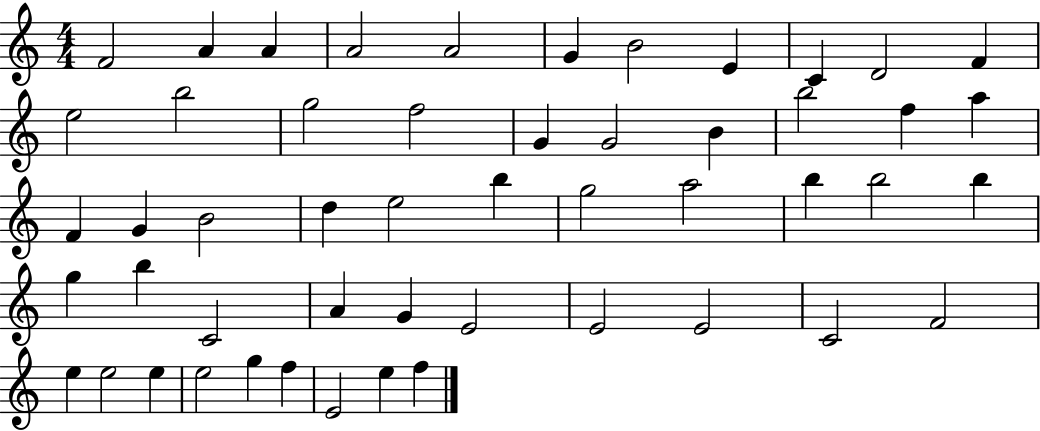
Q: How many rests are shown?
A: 0